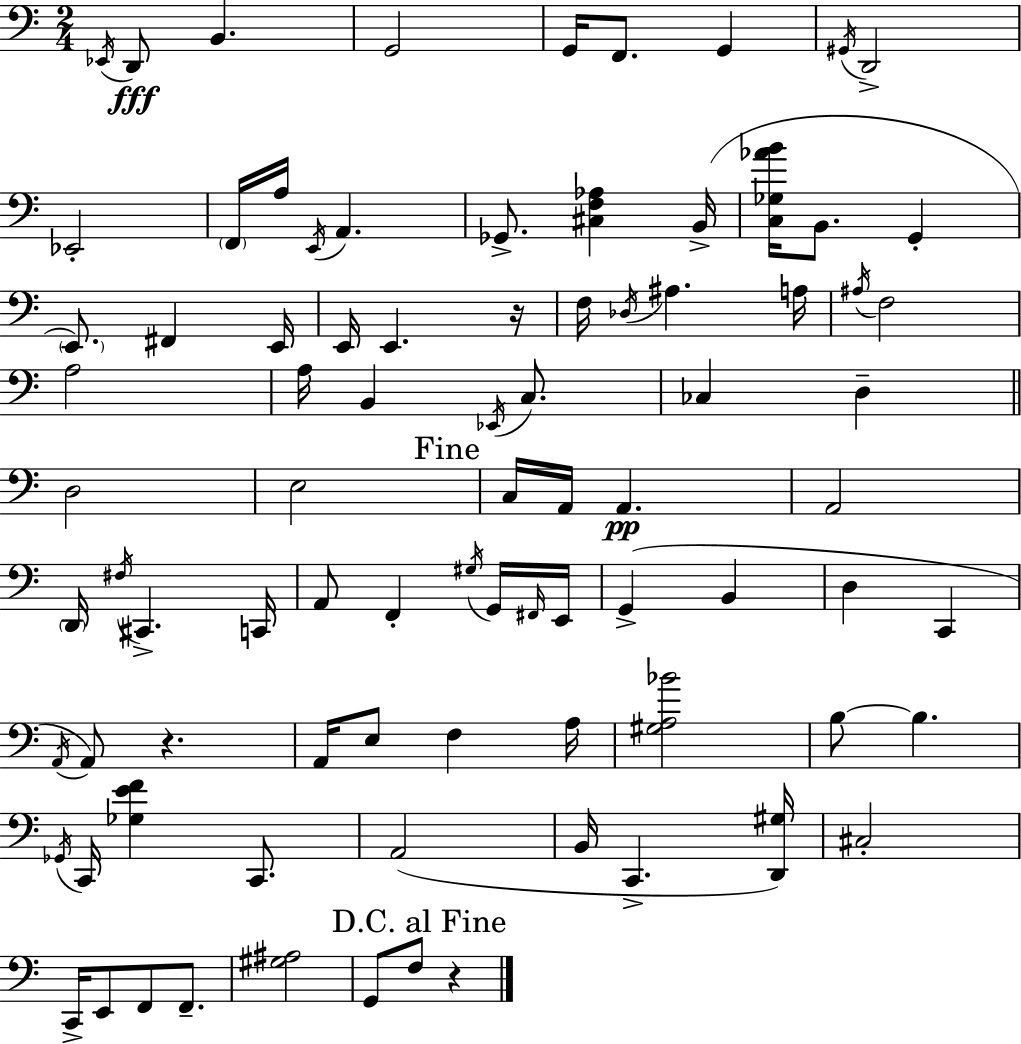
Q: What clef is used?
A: bass